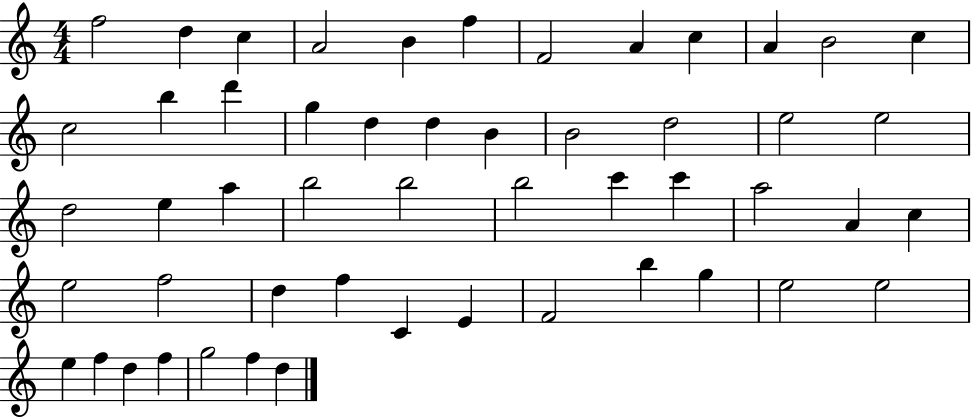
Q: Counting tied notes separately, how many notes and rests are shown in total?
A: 52